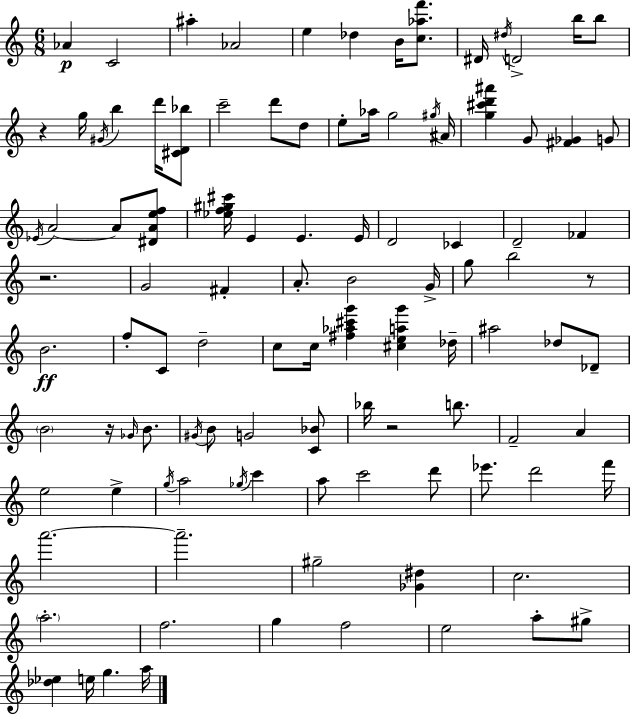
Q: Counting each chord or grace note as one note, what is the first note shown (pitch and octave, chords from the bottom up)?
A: Ab4